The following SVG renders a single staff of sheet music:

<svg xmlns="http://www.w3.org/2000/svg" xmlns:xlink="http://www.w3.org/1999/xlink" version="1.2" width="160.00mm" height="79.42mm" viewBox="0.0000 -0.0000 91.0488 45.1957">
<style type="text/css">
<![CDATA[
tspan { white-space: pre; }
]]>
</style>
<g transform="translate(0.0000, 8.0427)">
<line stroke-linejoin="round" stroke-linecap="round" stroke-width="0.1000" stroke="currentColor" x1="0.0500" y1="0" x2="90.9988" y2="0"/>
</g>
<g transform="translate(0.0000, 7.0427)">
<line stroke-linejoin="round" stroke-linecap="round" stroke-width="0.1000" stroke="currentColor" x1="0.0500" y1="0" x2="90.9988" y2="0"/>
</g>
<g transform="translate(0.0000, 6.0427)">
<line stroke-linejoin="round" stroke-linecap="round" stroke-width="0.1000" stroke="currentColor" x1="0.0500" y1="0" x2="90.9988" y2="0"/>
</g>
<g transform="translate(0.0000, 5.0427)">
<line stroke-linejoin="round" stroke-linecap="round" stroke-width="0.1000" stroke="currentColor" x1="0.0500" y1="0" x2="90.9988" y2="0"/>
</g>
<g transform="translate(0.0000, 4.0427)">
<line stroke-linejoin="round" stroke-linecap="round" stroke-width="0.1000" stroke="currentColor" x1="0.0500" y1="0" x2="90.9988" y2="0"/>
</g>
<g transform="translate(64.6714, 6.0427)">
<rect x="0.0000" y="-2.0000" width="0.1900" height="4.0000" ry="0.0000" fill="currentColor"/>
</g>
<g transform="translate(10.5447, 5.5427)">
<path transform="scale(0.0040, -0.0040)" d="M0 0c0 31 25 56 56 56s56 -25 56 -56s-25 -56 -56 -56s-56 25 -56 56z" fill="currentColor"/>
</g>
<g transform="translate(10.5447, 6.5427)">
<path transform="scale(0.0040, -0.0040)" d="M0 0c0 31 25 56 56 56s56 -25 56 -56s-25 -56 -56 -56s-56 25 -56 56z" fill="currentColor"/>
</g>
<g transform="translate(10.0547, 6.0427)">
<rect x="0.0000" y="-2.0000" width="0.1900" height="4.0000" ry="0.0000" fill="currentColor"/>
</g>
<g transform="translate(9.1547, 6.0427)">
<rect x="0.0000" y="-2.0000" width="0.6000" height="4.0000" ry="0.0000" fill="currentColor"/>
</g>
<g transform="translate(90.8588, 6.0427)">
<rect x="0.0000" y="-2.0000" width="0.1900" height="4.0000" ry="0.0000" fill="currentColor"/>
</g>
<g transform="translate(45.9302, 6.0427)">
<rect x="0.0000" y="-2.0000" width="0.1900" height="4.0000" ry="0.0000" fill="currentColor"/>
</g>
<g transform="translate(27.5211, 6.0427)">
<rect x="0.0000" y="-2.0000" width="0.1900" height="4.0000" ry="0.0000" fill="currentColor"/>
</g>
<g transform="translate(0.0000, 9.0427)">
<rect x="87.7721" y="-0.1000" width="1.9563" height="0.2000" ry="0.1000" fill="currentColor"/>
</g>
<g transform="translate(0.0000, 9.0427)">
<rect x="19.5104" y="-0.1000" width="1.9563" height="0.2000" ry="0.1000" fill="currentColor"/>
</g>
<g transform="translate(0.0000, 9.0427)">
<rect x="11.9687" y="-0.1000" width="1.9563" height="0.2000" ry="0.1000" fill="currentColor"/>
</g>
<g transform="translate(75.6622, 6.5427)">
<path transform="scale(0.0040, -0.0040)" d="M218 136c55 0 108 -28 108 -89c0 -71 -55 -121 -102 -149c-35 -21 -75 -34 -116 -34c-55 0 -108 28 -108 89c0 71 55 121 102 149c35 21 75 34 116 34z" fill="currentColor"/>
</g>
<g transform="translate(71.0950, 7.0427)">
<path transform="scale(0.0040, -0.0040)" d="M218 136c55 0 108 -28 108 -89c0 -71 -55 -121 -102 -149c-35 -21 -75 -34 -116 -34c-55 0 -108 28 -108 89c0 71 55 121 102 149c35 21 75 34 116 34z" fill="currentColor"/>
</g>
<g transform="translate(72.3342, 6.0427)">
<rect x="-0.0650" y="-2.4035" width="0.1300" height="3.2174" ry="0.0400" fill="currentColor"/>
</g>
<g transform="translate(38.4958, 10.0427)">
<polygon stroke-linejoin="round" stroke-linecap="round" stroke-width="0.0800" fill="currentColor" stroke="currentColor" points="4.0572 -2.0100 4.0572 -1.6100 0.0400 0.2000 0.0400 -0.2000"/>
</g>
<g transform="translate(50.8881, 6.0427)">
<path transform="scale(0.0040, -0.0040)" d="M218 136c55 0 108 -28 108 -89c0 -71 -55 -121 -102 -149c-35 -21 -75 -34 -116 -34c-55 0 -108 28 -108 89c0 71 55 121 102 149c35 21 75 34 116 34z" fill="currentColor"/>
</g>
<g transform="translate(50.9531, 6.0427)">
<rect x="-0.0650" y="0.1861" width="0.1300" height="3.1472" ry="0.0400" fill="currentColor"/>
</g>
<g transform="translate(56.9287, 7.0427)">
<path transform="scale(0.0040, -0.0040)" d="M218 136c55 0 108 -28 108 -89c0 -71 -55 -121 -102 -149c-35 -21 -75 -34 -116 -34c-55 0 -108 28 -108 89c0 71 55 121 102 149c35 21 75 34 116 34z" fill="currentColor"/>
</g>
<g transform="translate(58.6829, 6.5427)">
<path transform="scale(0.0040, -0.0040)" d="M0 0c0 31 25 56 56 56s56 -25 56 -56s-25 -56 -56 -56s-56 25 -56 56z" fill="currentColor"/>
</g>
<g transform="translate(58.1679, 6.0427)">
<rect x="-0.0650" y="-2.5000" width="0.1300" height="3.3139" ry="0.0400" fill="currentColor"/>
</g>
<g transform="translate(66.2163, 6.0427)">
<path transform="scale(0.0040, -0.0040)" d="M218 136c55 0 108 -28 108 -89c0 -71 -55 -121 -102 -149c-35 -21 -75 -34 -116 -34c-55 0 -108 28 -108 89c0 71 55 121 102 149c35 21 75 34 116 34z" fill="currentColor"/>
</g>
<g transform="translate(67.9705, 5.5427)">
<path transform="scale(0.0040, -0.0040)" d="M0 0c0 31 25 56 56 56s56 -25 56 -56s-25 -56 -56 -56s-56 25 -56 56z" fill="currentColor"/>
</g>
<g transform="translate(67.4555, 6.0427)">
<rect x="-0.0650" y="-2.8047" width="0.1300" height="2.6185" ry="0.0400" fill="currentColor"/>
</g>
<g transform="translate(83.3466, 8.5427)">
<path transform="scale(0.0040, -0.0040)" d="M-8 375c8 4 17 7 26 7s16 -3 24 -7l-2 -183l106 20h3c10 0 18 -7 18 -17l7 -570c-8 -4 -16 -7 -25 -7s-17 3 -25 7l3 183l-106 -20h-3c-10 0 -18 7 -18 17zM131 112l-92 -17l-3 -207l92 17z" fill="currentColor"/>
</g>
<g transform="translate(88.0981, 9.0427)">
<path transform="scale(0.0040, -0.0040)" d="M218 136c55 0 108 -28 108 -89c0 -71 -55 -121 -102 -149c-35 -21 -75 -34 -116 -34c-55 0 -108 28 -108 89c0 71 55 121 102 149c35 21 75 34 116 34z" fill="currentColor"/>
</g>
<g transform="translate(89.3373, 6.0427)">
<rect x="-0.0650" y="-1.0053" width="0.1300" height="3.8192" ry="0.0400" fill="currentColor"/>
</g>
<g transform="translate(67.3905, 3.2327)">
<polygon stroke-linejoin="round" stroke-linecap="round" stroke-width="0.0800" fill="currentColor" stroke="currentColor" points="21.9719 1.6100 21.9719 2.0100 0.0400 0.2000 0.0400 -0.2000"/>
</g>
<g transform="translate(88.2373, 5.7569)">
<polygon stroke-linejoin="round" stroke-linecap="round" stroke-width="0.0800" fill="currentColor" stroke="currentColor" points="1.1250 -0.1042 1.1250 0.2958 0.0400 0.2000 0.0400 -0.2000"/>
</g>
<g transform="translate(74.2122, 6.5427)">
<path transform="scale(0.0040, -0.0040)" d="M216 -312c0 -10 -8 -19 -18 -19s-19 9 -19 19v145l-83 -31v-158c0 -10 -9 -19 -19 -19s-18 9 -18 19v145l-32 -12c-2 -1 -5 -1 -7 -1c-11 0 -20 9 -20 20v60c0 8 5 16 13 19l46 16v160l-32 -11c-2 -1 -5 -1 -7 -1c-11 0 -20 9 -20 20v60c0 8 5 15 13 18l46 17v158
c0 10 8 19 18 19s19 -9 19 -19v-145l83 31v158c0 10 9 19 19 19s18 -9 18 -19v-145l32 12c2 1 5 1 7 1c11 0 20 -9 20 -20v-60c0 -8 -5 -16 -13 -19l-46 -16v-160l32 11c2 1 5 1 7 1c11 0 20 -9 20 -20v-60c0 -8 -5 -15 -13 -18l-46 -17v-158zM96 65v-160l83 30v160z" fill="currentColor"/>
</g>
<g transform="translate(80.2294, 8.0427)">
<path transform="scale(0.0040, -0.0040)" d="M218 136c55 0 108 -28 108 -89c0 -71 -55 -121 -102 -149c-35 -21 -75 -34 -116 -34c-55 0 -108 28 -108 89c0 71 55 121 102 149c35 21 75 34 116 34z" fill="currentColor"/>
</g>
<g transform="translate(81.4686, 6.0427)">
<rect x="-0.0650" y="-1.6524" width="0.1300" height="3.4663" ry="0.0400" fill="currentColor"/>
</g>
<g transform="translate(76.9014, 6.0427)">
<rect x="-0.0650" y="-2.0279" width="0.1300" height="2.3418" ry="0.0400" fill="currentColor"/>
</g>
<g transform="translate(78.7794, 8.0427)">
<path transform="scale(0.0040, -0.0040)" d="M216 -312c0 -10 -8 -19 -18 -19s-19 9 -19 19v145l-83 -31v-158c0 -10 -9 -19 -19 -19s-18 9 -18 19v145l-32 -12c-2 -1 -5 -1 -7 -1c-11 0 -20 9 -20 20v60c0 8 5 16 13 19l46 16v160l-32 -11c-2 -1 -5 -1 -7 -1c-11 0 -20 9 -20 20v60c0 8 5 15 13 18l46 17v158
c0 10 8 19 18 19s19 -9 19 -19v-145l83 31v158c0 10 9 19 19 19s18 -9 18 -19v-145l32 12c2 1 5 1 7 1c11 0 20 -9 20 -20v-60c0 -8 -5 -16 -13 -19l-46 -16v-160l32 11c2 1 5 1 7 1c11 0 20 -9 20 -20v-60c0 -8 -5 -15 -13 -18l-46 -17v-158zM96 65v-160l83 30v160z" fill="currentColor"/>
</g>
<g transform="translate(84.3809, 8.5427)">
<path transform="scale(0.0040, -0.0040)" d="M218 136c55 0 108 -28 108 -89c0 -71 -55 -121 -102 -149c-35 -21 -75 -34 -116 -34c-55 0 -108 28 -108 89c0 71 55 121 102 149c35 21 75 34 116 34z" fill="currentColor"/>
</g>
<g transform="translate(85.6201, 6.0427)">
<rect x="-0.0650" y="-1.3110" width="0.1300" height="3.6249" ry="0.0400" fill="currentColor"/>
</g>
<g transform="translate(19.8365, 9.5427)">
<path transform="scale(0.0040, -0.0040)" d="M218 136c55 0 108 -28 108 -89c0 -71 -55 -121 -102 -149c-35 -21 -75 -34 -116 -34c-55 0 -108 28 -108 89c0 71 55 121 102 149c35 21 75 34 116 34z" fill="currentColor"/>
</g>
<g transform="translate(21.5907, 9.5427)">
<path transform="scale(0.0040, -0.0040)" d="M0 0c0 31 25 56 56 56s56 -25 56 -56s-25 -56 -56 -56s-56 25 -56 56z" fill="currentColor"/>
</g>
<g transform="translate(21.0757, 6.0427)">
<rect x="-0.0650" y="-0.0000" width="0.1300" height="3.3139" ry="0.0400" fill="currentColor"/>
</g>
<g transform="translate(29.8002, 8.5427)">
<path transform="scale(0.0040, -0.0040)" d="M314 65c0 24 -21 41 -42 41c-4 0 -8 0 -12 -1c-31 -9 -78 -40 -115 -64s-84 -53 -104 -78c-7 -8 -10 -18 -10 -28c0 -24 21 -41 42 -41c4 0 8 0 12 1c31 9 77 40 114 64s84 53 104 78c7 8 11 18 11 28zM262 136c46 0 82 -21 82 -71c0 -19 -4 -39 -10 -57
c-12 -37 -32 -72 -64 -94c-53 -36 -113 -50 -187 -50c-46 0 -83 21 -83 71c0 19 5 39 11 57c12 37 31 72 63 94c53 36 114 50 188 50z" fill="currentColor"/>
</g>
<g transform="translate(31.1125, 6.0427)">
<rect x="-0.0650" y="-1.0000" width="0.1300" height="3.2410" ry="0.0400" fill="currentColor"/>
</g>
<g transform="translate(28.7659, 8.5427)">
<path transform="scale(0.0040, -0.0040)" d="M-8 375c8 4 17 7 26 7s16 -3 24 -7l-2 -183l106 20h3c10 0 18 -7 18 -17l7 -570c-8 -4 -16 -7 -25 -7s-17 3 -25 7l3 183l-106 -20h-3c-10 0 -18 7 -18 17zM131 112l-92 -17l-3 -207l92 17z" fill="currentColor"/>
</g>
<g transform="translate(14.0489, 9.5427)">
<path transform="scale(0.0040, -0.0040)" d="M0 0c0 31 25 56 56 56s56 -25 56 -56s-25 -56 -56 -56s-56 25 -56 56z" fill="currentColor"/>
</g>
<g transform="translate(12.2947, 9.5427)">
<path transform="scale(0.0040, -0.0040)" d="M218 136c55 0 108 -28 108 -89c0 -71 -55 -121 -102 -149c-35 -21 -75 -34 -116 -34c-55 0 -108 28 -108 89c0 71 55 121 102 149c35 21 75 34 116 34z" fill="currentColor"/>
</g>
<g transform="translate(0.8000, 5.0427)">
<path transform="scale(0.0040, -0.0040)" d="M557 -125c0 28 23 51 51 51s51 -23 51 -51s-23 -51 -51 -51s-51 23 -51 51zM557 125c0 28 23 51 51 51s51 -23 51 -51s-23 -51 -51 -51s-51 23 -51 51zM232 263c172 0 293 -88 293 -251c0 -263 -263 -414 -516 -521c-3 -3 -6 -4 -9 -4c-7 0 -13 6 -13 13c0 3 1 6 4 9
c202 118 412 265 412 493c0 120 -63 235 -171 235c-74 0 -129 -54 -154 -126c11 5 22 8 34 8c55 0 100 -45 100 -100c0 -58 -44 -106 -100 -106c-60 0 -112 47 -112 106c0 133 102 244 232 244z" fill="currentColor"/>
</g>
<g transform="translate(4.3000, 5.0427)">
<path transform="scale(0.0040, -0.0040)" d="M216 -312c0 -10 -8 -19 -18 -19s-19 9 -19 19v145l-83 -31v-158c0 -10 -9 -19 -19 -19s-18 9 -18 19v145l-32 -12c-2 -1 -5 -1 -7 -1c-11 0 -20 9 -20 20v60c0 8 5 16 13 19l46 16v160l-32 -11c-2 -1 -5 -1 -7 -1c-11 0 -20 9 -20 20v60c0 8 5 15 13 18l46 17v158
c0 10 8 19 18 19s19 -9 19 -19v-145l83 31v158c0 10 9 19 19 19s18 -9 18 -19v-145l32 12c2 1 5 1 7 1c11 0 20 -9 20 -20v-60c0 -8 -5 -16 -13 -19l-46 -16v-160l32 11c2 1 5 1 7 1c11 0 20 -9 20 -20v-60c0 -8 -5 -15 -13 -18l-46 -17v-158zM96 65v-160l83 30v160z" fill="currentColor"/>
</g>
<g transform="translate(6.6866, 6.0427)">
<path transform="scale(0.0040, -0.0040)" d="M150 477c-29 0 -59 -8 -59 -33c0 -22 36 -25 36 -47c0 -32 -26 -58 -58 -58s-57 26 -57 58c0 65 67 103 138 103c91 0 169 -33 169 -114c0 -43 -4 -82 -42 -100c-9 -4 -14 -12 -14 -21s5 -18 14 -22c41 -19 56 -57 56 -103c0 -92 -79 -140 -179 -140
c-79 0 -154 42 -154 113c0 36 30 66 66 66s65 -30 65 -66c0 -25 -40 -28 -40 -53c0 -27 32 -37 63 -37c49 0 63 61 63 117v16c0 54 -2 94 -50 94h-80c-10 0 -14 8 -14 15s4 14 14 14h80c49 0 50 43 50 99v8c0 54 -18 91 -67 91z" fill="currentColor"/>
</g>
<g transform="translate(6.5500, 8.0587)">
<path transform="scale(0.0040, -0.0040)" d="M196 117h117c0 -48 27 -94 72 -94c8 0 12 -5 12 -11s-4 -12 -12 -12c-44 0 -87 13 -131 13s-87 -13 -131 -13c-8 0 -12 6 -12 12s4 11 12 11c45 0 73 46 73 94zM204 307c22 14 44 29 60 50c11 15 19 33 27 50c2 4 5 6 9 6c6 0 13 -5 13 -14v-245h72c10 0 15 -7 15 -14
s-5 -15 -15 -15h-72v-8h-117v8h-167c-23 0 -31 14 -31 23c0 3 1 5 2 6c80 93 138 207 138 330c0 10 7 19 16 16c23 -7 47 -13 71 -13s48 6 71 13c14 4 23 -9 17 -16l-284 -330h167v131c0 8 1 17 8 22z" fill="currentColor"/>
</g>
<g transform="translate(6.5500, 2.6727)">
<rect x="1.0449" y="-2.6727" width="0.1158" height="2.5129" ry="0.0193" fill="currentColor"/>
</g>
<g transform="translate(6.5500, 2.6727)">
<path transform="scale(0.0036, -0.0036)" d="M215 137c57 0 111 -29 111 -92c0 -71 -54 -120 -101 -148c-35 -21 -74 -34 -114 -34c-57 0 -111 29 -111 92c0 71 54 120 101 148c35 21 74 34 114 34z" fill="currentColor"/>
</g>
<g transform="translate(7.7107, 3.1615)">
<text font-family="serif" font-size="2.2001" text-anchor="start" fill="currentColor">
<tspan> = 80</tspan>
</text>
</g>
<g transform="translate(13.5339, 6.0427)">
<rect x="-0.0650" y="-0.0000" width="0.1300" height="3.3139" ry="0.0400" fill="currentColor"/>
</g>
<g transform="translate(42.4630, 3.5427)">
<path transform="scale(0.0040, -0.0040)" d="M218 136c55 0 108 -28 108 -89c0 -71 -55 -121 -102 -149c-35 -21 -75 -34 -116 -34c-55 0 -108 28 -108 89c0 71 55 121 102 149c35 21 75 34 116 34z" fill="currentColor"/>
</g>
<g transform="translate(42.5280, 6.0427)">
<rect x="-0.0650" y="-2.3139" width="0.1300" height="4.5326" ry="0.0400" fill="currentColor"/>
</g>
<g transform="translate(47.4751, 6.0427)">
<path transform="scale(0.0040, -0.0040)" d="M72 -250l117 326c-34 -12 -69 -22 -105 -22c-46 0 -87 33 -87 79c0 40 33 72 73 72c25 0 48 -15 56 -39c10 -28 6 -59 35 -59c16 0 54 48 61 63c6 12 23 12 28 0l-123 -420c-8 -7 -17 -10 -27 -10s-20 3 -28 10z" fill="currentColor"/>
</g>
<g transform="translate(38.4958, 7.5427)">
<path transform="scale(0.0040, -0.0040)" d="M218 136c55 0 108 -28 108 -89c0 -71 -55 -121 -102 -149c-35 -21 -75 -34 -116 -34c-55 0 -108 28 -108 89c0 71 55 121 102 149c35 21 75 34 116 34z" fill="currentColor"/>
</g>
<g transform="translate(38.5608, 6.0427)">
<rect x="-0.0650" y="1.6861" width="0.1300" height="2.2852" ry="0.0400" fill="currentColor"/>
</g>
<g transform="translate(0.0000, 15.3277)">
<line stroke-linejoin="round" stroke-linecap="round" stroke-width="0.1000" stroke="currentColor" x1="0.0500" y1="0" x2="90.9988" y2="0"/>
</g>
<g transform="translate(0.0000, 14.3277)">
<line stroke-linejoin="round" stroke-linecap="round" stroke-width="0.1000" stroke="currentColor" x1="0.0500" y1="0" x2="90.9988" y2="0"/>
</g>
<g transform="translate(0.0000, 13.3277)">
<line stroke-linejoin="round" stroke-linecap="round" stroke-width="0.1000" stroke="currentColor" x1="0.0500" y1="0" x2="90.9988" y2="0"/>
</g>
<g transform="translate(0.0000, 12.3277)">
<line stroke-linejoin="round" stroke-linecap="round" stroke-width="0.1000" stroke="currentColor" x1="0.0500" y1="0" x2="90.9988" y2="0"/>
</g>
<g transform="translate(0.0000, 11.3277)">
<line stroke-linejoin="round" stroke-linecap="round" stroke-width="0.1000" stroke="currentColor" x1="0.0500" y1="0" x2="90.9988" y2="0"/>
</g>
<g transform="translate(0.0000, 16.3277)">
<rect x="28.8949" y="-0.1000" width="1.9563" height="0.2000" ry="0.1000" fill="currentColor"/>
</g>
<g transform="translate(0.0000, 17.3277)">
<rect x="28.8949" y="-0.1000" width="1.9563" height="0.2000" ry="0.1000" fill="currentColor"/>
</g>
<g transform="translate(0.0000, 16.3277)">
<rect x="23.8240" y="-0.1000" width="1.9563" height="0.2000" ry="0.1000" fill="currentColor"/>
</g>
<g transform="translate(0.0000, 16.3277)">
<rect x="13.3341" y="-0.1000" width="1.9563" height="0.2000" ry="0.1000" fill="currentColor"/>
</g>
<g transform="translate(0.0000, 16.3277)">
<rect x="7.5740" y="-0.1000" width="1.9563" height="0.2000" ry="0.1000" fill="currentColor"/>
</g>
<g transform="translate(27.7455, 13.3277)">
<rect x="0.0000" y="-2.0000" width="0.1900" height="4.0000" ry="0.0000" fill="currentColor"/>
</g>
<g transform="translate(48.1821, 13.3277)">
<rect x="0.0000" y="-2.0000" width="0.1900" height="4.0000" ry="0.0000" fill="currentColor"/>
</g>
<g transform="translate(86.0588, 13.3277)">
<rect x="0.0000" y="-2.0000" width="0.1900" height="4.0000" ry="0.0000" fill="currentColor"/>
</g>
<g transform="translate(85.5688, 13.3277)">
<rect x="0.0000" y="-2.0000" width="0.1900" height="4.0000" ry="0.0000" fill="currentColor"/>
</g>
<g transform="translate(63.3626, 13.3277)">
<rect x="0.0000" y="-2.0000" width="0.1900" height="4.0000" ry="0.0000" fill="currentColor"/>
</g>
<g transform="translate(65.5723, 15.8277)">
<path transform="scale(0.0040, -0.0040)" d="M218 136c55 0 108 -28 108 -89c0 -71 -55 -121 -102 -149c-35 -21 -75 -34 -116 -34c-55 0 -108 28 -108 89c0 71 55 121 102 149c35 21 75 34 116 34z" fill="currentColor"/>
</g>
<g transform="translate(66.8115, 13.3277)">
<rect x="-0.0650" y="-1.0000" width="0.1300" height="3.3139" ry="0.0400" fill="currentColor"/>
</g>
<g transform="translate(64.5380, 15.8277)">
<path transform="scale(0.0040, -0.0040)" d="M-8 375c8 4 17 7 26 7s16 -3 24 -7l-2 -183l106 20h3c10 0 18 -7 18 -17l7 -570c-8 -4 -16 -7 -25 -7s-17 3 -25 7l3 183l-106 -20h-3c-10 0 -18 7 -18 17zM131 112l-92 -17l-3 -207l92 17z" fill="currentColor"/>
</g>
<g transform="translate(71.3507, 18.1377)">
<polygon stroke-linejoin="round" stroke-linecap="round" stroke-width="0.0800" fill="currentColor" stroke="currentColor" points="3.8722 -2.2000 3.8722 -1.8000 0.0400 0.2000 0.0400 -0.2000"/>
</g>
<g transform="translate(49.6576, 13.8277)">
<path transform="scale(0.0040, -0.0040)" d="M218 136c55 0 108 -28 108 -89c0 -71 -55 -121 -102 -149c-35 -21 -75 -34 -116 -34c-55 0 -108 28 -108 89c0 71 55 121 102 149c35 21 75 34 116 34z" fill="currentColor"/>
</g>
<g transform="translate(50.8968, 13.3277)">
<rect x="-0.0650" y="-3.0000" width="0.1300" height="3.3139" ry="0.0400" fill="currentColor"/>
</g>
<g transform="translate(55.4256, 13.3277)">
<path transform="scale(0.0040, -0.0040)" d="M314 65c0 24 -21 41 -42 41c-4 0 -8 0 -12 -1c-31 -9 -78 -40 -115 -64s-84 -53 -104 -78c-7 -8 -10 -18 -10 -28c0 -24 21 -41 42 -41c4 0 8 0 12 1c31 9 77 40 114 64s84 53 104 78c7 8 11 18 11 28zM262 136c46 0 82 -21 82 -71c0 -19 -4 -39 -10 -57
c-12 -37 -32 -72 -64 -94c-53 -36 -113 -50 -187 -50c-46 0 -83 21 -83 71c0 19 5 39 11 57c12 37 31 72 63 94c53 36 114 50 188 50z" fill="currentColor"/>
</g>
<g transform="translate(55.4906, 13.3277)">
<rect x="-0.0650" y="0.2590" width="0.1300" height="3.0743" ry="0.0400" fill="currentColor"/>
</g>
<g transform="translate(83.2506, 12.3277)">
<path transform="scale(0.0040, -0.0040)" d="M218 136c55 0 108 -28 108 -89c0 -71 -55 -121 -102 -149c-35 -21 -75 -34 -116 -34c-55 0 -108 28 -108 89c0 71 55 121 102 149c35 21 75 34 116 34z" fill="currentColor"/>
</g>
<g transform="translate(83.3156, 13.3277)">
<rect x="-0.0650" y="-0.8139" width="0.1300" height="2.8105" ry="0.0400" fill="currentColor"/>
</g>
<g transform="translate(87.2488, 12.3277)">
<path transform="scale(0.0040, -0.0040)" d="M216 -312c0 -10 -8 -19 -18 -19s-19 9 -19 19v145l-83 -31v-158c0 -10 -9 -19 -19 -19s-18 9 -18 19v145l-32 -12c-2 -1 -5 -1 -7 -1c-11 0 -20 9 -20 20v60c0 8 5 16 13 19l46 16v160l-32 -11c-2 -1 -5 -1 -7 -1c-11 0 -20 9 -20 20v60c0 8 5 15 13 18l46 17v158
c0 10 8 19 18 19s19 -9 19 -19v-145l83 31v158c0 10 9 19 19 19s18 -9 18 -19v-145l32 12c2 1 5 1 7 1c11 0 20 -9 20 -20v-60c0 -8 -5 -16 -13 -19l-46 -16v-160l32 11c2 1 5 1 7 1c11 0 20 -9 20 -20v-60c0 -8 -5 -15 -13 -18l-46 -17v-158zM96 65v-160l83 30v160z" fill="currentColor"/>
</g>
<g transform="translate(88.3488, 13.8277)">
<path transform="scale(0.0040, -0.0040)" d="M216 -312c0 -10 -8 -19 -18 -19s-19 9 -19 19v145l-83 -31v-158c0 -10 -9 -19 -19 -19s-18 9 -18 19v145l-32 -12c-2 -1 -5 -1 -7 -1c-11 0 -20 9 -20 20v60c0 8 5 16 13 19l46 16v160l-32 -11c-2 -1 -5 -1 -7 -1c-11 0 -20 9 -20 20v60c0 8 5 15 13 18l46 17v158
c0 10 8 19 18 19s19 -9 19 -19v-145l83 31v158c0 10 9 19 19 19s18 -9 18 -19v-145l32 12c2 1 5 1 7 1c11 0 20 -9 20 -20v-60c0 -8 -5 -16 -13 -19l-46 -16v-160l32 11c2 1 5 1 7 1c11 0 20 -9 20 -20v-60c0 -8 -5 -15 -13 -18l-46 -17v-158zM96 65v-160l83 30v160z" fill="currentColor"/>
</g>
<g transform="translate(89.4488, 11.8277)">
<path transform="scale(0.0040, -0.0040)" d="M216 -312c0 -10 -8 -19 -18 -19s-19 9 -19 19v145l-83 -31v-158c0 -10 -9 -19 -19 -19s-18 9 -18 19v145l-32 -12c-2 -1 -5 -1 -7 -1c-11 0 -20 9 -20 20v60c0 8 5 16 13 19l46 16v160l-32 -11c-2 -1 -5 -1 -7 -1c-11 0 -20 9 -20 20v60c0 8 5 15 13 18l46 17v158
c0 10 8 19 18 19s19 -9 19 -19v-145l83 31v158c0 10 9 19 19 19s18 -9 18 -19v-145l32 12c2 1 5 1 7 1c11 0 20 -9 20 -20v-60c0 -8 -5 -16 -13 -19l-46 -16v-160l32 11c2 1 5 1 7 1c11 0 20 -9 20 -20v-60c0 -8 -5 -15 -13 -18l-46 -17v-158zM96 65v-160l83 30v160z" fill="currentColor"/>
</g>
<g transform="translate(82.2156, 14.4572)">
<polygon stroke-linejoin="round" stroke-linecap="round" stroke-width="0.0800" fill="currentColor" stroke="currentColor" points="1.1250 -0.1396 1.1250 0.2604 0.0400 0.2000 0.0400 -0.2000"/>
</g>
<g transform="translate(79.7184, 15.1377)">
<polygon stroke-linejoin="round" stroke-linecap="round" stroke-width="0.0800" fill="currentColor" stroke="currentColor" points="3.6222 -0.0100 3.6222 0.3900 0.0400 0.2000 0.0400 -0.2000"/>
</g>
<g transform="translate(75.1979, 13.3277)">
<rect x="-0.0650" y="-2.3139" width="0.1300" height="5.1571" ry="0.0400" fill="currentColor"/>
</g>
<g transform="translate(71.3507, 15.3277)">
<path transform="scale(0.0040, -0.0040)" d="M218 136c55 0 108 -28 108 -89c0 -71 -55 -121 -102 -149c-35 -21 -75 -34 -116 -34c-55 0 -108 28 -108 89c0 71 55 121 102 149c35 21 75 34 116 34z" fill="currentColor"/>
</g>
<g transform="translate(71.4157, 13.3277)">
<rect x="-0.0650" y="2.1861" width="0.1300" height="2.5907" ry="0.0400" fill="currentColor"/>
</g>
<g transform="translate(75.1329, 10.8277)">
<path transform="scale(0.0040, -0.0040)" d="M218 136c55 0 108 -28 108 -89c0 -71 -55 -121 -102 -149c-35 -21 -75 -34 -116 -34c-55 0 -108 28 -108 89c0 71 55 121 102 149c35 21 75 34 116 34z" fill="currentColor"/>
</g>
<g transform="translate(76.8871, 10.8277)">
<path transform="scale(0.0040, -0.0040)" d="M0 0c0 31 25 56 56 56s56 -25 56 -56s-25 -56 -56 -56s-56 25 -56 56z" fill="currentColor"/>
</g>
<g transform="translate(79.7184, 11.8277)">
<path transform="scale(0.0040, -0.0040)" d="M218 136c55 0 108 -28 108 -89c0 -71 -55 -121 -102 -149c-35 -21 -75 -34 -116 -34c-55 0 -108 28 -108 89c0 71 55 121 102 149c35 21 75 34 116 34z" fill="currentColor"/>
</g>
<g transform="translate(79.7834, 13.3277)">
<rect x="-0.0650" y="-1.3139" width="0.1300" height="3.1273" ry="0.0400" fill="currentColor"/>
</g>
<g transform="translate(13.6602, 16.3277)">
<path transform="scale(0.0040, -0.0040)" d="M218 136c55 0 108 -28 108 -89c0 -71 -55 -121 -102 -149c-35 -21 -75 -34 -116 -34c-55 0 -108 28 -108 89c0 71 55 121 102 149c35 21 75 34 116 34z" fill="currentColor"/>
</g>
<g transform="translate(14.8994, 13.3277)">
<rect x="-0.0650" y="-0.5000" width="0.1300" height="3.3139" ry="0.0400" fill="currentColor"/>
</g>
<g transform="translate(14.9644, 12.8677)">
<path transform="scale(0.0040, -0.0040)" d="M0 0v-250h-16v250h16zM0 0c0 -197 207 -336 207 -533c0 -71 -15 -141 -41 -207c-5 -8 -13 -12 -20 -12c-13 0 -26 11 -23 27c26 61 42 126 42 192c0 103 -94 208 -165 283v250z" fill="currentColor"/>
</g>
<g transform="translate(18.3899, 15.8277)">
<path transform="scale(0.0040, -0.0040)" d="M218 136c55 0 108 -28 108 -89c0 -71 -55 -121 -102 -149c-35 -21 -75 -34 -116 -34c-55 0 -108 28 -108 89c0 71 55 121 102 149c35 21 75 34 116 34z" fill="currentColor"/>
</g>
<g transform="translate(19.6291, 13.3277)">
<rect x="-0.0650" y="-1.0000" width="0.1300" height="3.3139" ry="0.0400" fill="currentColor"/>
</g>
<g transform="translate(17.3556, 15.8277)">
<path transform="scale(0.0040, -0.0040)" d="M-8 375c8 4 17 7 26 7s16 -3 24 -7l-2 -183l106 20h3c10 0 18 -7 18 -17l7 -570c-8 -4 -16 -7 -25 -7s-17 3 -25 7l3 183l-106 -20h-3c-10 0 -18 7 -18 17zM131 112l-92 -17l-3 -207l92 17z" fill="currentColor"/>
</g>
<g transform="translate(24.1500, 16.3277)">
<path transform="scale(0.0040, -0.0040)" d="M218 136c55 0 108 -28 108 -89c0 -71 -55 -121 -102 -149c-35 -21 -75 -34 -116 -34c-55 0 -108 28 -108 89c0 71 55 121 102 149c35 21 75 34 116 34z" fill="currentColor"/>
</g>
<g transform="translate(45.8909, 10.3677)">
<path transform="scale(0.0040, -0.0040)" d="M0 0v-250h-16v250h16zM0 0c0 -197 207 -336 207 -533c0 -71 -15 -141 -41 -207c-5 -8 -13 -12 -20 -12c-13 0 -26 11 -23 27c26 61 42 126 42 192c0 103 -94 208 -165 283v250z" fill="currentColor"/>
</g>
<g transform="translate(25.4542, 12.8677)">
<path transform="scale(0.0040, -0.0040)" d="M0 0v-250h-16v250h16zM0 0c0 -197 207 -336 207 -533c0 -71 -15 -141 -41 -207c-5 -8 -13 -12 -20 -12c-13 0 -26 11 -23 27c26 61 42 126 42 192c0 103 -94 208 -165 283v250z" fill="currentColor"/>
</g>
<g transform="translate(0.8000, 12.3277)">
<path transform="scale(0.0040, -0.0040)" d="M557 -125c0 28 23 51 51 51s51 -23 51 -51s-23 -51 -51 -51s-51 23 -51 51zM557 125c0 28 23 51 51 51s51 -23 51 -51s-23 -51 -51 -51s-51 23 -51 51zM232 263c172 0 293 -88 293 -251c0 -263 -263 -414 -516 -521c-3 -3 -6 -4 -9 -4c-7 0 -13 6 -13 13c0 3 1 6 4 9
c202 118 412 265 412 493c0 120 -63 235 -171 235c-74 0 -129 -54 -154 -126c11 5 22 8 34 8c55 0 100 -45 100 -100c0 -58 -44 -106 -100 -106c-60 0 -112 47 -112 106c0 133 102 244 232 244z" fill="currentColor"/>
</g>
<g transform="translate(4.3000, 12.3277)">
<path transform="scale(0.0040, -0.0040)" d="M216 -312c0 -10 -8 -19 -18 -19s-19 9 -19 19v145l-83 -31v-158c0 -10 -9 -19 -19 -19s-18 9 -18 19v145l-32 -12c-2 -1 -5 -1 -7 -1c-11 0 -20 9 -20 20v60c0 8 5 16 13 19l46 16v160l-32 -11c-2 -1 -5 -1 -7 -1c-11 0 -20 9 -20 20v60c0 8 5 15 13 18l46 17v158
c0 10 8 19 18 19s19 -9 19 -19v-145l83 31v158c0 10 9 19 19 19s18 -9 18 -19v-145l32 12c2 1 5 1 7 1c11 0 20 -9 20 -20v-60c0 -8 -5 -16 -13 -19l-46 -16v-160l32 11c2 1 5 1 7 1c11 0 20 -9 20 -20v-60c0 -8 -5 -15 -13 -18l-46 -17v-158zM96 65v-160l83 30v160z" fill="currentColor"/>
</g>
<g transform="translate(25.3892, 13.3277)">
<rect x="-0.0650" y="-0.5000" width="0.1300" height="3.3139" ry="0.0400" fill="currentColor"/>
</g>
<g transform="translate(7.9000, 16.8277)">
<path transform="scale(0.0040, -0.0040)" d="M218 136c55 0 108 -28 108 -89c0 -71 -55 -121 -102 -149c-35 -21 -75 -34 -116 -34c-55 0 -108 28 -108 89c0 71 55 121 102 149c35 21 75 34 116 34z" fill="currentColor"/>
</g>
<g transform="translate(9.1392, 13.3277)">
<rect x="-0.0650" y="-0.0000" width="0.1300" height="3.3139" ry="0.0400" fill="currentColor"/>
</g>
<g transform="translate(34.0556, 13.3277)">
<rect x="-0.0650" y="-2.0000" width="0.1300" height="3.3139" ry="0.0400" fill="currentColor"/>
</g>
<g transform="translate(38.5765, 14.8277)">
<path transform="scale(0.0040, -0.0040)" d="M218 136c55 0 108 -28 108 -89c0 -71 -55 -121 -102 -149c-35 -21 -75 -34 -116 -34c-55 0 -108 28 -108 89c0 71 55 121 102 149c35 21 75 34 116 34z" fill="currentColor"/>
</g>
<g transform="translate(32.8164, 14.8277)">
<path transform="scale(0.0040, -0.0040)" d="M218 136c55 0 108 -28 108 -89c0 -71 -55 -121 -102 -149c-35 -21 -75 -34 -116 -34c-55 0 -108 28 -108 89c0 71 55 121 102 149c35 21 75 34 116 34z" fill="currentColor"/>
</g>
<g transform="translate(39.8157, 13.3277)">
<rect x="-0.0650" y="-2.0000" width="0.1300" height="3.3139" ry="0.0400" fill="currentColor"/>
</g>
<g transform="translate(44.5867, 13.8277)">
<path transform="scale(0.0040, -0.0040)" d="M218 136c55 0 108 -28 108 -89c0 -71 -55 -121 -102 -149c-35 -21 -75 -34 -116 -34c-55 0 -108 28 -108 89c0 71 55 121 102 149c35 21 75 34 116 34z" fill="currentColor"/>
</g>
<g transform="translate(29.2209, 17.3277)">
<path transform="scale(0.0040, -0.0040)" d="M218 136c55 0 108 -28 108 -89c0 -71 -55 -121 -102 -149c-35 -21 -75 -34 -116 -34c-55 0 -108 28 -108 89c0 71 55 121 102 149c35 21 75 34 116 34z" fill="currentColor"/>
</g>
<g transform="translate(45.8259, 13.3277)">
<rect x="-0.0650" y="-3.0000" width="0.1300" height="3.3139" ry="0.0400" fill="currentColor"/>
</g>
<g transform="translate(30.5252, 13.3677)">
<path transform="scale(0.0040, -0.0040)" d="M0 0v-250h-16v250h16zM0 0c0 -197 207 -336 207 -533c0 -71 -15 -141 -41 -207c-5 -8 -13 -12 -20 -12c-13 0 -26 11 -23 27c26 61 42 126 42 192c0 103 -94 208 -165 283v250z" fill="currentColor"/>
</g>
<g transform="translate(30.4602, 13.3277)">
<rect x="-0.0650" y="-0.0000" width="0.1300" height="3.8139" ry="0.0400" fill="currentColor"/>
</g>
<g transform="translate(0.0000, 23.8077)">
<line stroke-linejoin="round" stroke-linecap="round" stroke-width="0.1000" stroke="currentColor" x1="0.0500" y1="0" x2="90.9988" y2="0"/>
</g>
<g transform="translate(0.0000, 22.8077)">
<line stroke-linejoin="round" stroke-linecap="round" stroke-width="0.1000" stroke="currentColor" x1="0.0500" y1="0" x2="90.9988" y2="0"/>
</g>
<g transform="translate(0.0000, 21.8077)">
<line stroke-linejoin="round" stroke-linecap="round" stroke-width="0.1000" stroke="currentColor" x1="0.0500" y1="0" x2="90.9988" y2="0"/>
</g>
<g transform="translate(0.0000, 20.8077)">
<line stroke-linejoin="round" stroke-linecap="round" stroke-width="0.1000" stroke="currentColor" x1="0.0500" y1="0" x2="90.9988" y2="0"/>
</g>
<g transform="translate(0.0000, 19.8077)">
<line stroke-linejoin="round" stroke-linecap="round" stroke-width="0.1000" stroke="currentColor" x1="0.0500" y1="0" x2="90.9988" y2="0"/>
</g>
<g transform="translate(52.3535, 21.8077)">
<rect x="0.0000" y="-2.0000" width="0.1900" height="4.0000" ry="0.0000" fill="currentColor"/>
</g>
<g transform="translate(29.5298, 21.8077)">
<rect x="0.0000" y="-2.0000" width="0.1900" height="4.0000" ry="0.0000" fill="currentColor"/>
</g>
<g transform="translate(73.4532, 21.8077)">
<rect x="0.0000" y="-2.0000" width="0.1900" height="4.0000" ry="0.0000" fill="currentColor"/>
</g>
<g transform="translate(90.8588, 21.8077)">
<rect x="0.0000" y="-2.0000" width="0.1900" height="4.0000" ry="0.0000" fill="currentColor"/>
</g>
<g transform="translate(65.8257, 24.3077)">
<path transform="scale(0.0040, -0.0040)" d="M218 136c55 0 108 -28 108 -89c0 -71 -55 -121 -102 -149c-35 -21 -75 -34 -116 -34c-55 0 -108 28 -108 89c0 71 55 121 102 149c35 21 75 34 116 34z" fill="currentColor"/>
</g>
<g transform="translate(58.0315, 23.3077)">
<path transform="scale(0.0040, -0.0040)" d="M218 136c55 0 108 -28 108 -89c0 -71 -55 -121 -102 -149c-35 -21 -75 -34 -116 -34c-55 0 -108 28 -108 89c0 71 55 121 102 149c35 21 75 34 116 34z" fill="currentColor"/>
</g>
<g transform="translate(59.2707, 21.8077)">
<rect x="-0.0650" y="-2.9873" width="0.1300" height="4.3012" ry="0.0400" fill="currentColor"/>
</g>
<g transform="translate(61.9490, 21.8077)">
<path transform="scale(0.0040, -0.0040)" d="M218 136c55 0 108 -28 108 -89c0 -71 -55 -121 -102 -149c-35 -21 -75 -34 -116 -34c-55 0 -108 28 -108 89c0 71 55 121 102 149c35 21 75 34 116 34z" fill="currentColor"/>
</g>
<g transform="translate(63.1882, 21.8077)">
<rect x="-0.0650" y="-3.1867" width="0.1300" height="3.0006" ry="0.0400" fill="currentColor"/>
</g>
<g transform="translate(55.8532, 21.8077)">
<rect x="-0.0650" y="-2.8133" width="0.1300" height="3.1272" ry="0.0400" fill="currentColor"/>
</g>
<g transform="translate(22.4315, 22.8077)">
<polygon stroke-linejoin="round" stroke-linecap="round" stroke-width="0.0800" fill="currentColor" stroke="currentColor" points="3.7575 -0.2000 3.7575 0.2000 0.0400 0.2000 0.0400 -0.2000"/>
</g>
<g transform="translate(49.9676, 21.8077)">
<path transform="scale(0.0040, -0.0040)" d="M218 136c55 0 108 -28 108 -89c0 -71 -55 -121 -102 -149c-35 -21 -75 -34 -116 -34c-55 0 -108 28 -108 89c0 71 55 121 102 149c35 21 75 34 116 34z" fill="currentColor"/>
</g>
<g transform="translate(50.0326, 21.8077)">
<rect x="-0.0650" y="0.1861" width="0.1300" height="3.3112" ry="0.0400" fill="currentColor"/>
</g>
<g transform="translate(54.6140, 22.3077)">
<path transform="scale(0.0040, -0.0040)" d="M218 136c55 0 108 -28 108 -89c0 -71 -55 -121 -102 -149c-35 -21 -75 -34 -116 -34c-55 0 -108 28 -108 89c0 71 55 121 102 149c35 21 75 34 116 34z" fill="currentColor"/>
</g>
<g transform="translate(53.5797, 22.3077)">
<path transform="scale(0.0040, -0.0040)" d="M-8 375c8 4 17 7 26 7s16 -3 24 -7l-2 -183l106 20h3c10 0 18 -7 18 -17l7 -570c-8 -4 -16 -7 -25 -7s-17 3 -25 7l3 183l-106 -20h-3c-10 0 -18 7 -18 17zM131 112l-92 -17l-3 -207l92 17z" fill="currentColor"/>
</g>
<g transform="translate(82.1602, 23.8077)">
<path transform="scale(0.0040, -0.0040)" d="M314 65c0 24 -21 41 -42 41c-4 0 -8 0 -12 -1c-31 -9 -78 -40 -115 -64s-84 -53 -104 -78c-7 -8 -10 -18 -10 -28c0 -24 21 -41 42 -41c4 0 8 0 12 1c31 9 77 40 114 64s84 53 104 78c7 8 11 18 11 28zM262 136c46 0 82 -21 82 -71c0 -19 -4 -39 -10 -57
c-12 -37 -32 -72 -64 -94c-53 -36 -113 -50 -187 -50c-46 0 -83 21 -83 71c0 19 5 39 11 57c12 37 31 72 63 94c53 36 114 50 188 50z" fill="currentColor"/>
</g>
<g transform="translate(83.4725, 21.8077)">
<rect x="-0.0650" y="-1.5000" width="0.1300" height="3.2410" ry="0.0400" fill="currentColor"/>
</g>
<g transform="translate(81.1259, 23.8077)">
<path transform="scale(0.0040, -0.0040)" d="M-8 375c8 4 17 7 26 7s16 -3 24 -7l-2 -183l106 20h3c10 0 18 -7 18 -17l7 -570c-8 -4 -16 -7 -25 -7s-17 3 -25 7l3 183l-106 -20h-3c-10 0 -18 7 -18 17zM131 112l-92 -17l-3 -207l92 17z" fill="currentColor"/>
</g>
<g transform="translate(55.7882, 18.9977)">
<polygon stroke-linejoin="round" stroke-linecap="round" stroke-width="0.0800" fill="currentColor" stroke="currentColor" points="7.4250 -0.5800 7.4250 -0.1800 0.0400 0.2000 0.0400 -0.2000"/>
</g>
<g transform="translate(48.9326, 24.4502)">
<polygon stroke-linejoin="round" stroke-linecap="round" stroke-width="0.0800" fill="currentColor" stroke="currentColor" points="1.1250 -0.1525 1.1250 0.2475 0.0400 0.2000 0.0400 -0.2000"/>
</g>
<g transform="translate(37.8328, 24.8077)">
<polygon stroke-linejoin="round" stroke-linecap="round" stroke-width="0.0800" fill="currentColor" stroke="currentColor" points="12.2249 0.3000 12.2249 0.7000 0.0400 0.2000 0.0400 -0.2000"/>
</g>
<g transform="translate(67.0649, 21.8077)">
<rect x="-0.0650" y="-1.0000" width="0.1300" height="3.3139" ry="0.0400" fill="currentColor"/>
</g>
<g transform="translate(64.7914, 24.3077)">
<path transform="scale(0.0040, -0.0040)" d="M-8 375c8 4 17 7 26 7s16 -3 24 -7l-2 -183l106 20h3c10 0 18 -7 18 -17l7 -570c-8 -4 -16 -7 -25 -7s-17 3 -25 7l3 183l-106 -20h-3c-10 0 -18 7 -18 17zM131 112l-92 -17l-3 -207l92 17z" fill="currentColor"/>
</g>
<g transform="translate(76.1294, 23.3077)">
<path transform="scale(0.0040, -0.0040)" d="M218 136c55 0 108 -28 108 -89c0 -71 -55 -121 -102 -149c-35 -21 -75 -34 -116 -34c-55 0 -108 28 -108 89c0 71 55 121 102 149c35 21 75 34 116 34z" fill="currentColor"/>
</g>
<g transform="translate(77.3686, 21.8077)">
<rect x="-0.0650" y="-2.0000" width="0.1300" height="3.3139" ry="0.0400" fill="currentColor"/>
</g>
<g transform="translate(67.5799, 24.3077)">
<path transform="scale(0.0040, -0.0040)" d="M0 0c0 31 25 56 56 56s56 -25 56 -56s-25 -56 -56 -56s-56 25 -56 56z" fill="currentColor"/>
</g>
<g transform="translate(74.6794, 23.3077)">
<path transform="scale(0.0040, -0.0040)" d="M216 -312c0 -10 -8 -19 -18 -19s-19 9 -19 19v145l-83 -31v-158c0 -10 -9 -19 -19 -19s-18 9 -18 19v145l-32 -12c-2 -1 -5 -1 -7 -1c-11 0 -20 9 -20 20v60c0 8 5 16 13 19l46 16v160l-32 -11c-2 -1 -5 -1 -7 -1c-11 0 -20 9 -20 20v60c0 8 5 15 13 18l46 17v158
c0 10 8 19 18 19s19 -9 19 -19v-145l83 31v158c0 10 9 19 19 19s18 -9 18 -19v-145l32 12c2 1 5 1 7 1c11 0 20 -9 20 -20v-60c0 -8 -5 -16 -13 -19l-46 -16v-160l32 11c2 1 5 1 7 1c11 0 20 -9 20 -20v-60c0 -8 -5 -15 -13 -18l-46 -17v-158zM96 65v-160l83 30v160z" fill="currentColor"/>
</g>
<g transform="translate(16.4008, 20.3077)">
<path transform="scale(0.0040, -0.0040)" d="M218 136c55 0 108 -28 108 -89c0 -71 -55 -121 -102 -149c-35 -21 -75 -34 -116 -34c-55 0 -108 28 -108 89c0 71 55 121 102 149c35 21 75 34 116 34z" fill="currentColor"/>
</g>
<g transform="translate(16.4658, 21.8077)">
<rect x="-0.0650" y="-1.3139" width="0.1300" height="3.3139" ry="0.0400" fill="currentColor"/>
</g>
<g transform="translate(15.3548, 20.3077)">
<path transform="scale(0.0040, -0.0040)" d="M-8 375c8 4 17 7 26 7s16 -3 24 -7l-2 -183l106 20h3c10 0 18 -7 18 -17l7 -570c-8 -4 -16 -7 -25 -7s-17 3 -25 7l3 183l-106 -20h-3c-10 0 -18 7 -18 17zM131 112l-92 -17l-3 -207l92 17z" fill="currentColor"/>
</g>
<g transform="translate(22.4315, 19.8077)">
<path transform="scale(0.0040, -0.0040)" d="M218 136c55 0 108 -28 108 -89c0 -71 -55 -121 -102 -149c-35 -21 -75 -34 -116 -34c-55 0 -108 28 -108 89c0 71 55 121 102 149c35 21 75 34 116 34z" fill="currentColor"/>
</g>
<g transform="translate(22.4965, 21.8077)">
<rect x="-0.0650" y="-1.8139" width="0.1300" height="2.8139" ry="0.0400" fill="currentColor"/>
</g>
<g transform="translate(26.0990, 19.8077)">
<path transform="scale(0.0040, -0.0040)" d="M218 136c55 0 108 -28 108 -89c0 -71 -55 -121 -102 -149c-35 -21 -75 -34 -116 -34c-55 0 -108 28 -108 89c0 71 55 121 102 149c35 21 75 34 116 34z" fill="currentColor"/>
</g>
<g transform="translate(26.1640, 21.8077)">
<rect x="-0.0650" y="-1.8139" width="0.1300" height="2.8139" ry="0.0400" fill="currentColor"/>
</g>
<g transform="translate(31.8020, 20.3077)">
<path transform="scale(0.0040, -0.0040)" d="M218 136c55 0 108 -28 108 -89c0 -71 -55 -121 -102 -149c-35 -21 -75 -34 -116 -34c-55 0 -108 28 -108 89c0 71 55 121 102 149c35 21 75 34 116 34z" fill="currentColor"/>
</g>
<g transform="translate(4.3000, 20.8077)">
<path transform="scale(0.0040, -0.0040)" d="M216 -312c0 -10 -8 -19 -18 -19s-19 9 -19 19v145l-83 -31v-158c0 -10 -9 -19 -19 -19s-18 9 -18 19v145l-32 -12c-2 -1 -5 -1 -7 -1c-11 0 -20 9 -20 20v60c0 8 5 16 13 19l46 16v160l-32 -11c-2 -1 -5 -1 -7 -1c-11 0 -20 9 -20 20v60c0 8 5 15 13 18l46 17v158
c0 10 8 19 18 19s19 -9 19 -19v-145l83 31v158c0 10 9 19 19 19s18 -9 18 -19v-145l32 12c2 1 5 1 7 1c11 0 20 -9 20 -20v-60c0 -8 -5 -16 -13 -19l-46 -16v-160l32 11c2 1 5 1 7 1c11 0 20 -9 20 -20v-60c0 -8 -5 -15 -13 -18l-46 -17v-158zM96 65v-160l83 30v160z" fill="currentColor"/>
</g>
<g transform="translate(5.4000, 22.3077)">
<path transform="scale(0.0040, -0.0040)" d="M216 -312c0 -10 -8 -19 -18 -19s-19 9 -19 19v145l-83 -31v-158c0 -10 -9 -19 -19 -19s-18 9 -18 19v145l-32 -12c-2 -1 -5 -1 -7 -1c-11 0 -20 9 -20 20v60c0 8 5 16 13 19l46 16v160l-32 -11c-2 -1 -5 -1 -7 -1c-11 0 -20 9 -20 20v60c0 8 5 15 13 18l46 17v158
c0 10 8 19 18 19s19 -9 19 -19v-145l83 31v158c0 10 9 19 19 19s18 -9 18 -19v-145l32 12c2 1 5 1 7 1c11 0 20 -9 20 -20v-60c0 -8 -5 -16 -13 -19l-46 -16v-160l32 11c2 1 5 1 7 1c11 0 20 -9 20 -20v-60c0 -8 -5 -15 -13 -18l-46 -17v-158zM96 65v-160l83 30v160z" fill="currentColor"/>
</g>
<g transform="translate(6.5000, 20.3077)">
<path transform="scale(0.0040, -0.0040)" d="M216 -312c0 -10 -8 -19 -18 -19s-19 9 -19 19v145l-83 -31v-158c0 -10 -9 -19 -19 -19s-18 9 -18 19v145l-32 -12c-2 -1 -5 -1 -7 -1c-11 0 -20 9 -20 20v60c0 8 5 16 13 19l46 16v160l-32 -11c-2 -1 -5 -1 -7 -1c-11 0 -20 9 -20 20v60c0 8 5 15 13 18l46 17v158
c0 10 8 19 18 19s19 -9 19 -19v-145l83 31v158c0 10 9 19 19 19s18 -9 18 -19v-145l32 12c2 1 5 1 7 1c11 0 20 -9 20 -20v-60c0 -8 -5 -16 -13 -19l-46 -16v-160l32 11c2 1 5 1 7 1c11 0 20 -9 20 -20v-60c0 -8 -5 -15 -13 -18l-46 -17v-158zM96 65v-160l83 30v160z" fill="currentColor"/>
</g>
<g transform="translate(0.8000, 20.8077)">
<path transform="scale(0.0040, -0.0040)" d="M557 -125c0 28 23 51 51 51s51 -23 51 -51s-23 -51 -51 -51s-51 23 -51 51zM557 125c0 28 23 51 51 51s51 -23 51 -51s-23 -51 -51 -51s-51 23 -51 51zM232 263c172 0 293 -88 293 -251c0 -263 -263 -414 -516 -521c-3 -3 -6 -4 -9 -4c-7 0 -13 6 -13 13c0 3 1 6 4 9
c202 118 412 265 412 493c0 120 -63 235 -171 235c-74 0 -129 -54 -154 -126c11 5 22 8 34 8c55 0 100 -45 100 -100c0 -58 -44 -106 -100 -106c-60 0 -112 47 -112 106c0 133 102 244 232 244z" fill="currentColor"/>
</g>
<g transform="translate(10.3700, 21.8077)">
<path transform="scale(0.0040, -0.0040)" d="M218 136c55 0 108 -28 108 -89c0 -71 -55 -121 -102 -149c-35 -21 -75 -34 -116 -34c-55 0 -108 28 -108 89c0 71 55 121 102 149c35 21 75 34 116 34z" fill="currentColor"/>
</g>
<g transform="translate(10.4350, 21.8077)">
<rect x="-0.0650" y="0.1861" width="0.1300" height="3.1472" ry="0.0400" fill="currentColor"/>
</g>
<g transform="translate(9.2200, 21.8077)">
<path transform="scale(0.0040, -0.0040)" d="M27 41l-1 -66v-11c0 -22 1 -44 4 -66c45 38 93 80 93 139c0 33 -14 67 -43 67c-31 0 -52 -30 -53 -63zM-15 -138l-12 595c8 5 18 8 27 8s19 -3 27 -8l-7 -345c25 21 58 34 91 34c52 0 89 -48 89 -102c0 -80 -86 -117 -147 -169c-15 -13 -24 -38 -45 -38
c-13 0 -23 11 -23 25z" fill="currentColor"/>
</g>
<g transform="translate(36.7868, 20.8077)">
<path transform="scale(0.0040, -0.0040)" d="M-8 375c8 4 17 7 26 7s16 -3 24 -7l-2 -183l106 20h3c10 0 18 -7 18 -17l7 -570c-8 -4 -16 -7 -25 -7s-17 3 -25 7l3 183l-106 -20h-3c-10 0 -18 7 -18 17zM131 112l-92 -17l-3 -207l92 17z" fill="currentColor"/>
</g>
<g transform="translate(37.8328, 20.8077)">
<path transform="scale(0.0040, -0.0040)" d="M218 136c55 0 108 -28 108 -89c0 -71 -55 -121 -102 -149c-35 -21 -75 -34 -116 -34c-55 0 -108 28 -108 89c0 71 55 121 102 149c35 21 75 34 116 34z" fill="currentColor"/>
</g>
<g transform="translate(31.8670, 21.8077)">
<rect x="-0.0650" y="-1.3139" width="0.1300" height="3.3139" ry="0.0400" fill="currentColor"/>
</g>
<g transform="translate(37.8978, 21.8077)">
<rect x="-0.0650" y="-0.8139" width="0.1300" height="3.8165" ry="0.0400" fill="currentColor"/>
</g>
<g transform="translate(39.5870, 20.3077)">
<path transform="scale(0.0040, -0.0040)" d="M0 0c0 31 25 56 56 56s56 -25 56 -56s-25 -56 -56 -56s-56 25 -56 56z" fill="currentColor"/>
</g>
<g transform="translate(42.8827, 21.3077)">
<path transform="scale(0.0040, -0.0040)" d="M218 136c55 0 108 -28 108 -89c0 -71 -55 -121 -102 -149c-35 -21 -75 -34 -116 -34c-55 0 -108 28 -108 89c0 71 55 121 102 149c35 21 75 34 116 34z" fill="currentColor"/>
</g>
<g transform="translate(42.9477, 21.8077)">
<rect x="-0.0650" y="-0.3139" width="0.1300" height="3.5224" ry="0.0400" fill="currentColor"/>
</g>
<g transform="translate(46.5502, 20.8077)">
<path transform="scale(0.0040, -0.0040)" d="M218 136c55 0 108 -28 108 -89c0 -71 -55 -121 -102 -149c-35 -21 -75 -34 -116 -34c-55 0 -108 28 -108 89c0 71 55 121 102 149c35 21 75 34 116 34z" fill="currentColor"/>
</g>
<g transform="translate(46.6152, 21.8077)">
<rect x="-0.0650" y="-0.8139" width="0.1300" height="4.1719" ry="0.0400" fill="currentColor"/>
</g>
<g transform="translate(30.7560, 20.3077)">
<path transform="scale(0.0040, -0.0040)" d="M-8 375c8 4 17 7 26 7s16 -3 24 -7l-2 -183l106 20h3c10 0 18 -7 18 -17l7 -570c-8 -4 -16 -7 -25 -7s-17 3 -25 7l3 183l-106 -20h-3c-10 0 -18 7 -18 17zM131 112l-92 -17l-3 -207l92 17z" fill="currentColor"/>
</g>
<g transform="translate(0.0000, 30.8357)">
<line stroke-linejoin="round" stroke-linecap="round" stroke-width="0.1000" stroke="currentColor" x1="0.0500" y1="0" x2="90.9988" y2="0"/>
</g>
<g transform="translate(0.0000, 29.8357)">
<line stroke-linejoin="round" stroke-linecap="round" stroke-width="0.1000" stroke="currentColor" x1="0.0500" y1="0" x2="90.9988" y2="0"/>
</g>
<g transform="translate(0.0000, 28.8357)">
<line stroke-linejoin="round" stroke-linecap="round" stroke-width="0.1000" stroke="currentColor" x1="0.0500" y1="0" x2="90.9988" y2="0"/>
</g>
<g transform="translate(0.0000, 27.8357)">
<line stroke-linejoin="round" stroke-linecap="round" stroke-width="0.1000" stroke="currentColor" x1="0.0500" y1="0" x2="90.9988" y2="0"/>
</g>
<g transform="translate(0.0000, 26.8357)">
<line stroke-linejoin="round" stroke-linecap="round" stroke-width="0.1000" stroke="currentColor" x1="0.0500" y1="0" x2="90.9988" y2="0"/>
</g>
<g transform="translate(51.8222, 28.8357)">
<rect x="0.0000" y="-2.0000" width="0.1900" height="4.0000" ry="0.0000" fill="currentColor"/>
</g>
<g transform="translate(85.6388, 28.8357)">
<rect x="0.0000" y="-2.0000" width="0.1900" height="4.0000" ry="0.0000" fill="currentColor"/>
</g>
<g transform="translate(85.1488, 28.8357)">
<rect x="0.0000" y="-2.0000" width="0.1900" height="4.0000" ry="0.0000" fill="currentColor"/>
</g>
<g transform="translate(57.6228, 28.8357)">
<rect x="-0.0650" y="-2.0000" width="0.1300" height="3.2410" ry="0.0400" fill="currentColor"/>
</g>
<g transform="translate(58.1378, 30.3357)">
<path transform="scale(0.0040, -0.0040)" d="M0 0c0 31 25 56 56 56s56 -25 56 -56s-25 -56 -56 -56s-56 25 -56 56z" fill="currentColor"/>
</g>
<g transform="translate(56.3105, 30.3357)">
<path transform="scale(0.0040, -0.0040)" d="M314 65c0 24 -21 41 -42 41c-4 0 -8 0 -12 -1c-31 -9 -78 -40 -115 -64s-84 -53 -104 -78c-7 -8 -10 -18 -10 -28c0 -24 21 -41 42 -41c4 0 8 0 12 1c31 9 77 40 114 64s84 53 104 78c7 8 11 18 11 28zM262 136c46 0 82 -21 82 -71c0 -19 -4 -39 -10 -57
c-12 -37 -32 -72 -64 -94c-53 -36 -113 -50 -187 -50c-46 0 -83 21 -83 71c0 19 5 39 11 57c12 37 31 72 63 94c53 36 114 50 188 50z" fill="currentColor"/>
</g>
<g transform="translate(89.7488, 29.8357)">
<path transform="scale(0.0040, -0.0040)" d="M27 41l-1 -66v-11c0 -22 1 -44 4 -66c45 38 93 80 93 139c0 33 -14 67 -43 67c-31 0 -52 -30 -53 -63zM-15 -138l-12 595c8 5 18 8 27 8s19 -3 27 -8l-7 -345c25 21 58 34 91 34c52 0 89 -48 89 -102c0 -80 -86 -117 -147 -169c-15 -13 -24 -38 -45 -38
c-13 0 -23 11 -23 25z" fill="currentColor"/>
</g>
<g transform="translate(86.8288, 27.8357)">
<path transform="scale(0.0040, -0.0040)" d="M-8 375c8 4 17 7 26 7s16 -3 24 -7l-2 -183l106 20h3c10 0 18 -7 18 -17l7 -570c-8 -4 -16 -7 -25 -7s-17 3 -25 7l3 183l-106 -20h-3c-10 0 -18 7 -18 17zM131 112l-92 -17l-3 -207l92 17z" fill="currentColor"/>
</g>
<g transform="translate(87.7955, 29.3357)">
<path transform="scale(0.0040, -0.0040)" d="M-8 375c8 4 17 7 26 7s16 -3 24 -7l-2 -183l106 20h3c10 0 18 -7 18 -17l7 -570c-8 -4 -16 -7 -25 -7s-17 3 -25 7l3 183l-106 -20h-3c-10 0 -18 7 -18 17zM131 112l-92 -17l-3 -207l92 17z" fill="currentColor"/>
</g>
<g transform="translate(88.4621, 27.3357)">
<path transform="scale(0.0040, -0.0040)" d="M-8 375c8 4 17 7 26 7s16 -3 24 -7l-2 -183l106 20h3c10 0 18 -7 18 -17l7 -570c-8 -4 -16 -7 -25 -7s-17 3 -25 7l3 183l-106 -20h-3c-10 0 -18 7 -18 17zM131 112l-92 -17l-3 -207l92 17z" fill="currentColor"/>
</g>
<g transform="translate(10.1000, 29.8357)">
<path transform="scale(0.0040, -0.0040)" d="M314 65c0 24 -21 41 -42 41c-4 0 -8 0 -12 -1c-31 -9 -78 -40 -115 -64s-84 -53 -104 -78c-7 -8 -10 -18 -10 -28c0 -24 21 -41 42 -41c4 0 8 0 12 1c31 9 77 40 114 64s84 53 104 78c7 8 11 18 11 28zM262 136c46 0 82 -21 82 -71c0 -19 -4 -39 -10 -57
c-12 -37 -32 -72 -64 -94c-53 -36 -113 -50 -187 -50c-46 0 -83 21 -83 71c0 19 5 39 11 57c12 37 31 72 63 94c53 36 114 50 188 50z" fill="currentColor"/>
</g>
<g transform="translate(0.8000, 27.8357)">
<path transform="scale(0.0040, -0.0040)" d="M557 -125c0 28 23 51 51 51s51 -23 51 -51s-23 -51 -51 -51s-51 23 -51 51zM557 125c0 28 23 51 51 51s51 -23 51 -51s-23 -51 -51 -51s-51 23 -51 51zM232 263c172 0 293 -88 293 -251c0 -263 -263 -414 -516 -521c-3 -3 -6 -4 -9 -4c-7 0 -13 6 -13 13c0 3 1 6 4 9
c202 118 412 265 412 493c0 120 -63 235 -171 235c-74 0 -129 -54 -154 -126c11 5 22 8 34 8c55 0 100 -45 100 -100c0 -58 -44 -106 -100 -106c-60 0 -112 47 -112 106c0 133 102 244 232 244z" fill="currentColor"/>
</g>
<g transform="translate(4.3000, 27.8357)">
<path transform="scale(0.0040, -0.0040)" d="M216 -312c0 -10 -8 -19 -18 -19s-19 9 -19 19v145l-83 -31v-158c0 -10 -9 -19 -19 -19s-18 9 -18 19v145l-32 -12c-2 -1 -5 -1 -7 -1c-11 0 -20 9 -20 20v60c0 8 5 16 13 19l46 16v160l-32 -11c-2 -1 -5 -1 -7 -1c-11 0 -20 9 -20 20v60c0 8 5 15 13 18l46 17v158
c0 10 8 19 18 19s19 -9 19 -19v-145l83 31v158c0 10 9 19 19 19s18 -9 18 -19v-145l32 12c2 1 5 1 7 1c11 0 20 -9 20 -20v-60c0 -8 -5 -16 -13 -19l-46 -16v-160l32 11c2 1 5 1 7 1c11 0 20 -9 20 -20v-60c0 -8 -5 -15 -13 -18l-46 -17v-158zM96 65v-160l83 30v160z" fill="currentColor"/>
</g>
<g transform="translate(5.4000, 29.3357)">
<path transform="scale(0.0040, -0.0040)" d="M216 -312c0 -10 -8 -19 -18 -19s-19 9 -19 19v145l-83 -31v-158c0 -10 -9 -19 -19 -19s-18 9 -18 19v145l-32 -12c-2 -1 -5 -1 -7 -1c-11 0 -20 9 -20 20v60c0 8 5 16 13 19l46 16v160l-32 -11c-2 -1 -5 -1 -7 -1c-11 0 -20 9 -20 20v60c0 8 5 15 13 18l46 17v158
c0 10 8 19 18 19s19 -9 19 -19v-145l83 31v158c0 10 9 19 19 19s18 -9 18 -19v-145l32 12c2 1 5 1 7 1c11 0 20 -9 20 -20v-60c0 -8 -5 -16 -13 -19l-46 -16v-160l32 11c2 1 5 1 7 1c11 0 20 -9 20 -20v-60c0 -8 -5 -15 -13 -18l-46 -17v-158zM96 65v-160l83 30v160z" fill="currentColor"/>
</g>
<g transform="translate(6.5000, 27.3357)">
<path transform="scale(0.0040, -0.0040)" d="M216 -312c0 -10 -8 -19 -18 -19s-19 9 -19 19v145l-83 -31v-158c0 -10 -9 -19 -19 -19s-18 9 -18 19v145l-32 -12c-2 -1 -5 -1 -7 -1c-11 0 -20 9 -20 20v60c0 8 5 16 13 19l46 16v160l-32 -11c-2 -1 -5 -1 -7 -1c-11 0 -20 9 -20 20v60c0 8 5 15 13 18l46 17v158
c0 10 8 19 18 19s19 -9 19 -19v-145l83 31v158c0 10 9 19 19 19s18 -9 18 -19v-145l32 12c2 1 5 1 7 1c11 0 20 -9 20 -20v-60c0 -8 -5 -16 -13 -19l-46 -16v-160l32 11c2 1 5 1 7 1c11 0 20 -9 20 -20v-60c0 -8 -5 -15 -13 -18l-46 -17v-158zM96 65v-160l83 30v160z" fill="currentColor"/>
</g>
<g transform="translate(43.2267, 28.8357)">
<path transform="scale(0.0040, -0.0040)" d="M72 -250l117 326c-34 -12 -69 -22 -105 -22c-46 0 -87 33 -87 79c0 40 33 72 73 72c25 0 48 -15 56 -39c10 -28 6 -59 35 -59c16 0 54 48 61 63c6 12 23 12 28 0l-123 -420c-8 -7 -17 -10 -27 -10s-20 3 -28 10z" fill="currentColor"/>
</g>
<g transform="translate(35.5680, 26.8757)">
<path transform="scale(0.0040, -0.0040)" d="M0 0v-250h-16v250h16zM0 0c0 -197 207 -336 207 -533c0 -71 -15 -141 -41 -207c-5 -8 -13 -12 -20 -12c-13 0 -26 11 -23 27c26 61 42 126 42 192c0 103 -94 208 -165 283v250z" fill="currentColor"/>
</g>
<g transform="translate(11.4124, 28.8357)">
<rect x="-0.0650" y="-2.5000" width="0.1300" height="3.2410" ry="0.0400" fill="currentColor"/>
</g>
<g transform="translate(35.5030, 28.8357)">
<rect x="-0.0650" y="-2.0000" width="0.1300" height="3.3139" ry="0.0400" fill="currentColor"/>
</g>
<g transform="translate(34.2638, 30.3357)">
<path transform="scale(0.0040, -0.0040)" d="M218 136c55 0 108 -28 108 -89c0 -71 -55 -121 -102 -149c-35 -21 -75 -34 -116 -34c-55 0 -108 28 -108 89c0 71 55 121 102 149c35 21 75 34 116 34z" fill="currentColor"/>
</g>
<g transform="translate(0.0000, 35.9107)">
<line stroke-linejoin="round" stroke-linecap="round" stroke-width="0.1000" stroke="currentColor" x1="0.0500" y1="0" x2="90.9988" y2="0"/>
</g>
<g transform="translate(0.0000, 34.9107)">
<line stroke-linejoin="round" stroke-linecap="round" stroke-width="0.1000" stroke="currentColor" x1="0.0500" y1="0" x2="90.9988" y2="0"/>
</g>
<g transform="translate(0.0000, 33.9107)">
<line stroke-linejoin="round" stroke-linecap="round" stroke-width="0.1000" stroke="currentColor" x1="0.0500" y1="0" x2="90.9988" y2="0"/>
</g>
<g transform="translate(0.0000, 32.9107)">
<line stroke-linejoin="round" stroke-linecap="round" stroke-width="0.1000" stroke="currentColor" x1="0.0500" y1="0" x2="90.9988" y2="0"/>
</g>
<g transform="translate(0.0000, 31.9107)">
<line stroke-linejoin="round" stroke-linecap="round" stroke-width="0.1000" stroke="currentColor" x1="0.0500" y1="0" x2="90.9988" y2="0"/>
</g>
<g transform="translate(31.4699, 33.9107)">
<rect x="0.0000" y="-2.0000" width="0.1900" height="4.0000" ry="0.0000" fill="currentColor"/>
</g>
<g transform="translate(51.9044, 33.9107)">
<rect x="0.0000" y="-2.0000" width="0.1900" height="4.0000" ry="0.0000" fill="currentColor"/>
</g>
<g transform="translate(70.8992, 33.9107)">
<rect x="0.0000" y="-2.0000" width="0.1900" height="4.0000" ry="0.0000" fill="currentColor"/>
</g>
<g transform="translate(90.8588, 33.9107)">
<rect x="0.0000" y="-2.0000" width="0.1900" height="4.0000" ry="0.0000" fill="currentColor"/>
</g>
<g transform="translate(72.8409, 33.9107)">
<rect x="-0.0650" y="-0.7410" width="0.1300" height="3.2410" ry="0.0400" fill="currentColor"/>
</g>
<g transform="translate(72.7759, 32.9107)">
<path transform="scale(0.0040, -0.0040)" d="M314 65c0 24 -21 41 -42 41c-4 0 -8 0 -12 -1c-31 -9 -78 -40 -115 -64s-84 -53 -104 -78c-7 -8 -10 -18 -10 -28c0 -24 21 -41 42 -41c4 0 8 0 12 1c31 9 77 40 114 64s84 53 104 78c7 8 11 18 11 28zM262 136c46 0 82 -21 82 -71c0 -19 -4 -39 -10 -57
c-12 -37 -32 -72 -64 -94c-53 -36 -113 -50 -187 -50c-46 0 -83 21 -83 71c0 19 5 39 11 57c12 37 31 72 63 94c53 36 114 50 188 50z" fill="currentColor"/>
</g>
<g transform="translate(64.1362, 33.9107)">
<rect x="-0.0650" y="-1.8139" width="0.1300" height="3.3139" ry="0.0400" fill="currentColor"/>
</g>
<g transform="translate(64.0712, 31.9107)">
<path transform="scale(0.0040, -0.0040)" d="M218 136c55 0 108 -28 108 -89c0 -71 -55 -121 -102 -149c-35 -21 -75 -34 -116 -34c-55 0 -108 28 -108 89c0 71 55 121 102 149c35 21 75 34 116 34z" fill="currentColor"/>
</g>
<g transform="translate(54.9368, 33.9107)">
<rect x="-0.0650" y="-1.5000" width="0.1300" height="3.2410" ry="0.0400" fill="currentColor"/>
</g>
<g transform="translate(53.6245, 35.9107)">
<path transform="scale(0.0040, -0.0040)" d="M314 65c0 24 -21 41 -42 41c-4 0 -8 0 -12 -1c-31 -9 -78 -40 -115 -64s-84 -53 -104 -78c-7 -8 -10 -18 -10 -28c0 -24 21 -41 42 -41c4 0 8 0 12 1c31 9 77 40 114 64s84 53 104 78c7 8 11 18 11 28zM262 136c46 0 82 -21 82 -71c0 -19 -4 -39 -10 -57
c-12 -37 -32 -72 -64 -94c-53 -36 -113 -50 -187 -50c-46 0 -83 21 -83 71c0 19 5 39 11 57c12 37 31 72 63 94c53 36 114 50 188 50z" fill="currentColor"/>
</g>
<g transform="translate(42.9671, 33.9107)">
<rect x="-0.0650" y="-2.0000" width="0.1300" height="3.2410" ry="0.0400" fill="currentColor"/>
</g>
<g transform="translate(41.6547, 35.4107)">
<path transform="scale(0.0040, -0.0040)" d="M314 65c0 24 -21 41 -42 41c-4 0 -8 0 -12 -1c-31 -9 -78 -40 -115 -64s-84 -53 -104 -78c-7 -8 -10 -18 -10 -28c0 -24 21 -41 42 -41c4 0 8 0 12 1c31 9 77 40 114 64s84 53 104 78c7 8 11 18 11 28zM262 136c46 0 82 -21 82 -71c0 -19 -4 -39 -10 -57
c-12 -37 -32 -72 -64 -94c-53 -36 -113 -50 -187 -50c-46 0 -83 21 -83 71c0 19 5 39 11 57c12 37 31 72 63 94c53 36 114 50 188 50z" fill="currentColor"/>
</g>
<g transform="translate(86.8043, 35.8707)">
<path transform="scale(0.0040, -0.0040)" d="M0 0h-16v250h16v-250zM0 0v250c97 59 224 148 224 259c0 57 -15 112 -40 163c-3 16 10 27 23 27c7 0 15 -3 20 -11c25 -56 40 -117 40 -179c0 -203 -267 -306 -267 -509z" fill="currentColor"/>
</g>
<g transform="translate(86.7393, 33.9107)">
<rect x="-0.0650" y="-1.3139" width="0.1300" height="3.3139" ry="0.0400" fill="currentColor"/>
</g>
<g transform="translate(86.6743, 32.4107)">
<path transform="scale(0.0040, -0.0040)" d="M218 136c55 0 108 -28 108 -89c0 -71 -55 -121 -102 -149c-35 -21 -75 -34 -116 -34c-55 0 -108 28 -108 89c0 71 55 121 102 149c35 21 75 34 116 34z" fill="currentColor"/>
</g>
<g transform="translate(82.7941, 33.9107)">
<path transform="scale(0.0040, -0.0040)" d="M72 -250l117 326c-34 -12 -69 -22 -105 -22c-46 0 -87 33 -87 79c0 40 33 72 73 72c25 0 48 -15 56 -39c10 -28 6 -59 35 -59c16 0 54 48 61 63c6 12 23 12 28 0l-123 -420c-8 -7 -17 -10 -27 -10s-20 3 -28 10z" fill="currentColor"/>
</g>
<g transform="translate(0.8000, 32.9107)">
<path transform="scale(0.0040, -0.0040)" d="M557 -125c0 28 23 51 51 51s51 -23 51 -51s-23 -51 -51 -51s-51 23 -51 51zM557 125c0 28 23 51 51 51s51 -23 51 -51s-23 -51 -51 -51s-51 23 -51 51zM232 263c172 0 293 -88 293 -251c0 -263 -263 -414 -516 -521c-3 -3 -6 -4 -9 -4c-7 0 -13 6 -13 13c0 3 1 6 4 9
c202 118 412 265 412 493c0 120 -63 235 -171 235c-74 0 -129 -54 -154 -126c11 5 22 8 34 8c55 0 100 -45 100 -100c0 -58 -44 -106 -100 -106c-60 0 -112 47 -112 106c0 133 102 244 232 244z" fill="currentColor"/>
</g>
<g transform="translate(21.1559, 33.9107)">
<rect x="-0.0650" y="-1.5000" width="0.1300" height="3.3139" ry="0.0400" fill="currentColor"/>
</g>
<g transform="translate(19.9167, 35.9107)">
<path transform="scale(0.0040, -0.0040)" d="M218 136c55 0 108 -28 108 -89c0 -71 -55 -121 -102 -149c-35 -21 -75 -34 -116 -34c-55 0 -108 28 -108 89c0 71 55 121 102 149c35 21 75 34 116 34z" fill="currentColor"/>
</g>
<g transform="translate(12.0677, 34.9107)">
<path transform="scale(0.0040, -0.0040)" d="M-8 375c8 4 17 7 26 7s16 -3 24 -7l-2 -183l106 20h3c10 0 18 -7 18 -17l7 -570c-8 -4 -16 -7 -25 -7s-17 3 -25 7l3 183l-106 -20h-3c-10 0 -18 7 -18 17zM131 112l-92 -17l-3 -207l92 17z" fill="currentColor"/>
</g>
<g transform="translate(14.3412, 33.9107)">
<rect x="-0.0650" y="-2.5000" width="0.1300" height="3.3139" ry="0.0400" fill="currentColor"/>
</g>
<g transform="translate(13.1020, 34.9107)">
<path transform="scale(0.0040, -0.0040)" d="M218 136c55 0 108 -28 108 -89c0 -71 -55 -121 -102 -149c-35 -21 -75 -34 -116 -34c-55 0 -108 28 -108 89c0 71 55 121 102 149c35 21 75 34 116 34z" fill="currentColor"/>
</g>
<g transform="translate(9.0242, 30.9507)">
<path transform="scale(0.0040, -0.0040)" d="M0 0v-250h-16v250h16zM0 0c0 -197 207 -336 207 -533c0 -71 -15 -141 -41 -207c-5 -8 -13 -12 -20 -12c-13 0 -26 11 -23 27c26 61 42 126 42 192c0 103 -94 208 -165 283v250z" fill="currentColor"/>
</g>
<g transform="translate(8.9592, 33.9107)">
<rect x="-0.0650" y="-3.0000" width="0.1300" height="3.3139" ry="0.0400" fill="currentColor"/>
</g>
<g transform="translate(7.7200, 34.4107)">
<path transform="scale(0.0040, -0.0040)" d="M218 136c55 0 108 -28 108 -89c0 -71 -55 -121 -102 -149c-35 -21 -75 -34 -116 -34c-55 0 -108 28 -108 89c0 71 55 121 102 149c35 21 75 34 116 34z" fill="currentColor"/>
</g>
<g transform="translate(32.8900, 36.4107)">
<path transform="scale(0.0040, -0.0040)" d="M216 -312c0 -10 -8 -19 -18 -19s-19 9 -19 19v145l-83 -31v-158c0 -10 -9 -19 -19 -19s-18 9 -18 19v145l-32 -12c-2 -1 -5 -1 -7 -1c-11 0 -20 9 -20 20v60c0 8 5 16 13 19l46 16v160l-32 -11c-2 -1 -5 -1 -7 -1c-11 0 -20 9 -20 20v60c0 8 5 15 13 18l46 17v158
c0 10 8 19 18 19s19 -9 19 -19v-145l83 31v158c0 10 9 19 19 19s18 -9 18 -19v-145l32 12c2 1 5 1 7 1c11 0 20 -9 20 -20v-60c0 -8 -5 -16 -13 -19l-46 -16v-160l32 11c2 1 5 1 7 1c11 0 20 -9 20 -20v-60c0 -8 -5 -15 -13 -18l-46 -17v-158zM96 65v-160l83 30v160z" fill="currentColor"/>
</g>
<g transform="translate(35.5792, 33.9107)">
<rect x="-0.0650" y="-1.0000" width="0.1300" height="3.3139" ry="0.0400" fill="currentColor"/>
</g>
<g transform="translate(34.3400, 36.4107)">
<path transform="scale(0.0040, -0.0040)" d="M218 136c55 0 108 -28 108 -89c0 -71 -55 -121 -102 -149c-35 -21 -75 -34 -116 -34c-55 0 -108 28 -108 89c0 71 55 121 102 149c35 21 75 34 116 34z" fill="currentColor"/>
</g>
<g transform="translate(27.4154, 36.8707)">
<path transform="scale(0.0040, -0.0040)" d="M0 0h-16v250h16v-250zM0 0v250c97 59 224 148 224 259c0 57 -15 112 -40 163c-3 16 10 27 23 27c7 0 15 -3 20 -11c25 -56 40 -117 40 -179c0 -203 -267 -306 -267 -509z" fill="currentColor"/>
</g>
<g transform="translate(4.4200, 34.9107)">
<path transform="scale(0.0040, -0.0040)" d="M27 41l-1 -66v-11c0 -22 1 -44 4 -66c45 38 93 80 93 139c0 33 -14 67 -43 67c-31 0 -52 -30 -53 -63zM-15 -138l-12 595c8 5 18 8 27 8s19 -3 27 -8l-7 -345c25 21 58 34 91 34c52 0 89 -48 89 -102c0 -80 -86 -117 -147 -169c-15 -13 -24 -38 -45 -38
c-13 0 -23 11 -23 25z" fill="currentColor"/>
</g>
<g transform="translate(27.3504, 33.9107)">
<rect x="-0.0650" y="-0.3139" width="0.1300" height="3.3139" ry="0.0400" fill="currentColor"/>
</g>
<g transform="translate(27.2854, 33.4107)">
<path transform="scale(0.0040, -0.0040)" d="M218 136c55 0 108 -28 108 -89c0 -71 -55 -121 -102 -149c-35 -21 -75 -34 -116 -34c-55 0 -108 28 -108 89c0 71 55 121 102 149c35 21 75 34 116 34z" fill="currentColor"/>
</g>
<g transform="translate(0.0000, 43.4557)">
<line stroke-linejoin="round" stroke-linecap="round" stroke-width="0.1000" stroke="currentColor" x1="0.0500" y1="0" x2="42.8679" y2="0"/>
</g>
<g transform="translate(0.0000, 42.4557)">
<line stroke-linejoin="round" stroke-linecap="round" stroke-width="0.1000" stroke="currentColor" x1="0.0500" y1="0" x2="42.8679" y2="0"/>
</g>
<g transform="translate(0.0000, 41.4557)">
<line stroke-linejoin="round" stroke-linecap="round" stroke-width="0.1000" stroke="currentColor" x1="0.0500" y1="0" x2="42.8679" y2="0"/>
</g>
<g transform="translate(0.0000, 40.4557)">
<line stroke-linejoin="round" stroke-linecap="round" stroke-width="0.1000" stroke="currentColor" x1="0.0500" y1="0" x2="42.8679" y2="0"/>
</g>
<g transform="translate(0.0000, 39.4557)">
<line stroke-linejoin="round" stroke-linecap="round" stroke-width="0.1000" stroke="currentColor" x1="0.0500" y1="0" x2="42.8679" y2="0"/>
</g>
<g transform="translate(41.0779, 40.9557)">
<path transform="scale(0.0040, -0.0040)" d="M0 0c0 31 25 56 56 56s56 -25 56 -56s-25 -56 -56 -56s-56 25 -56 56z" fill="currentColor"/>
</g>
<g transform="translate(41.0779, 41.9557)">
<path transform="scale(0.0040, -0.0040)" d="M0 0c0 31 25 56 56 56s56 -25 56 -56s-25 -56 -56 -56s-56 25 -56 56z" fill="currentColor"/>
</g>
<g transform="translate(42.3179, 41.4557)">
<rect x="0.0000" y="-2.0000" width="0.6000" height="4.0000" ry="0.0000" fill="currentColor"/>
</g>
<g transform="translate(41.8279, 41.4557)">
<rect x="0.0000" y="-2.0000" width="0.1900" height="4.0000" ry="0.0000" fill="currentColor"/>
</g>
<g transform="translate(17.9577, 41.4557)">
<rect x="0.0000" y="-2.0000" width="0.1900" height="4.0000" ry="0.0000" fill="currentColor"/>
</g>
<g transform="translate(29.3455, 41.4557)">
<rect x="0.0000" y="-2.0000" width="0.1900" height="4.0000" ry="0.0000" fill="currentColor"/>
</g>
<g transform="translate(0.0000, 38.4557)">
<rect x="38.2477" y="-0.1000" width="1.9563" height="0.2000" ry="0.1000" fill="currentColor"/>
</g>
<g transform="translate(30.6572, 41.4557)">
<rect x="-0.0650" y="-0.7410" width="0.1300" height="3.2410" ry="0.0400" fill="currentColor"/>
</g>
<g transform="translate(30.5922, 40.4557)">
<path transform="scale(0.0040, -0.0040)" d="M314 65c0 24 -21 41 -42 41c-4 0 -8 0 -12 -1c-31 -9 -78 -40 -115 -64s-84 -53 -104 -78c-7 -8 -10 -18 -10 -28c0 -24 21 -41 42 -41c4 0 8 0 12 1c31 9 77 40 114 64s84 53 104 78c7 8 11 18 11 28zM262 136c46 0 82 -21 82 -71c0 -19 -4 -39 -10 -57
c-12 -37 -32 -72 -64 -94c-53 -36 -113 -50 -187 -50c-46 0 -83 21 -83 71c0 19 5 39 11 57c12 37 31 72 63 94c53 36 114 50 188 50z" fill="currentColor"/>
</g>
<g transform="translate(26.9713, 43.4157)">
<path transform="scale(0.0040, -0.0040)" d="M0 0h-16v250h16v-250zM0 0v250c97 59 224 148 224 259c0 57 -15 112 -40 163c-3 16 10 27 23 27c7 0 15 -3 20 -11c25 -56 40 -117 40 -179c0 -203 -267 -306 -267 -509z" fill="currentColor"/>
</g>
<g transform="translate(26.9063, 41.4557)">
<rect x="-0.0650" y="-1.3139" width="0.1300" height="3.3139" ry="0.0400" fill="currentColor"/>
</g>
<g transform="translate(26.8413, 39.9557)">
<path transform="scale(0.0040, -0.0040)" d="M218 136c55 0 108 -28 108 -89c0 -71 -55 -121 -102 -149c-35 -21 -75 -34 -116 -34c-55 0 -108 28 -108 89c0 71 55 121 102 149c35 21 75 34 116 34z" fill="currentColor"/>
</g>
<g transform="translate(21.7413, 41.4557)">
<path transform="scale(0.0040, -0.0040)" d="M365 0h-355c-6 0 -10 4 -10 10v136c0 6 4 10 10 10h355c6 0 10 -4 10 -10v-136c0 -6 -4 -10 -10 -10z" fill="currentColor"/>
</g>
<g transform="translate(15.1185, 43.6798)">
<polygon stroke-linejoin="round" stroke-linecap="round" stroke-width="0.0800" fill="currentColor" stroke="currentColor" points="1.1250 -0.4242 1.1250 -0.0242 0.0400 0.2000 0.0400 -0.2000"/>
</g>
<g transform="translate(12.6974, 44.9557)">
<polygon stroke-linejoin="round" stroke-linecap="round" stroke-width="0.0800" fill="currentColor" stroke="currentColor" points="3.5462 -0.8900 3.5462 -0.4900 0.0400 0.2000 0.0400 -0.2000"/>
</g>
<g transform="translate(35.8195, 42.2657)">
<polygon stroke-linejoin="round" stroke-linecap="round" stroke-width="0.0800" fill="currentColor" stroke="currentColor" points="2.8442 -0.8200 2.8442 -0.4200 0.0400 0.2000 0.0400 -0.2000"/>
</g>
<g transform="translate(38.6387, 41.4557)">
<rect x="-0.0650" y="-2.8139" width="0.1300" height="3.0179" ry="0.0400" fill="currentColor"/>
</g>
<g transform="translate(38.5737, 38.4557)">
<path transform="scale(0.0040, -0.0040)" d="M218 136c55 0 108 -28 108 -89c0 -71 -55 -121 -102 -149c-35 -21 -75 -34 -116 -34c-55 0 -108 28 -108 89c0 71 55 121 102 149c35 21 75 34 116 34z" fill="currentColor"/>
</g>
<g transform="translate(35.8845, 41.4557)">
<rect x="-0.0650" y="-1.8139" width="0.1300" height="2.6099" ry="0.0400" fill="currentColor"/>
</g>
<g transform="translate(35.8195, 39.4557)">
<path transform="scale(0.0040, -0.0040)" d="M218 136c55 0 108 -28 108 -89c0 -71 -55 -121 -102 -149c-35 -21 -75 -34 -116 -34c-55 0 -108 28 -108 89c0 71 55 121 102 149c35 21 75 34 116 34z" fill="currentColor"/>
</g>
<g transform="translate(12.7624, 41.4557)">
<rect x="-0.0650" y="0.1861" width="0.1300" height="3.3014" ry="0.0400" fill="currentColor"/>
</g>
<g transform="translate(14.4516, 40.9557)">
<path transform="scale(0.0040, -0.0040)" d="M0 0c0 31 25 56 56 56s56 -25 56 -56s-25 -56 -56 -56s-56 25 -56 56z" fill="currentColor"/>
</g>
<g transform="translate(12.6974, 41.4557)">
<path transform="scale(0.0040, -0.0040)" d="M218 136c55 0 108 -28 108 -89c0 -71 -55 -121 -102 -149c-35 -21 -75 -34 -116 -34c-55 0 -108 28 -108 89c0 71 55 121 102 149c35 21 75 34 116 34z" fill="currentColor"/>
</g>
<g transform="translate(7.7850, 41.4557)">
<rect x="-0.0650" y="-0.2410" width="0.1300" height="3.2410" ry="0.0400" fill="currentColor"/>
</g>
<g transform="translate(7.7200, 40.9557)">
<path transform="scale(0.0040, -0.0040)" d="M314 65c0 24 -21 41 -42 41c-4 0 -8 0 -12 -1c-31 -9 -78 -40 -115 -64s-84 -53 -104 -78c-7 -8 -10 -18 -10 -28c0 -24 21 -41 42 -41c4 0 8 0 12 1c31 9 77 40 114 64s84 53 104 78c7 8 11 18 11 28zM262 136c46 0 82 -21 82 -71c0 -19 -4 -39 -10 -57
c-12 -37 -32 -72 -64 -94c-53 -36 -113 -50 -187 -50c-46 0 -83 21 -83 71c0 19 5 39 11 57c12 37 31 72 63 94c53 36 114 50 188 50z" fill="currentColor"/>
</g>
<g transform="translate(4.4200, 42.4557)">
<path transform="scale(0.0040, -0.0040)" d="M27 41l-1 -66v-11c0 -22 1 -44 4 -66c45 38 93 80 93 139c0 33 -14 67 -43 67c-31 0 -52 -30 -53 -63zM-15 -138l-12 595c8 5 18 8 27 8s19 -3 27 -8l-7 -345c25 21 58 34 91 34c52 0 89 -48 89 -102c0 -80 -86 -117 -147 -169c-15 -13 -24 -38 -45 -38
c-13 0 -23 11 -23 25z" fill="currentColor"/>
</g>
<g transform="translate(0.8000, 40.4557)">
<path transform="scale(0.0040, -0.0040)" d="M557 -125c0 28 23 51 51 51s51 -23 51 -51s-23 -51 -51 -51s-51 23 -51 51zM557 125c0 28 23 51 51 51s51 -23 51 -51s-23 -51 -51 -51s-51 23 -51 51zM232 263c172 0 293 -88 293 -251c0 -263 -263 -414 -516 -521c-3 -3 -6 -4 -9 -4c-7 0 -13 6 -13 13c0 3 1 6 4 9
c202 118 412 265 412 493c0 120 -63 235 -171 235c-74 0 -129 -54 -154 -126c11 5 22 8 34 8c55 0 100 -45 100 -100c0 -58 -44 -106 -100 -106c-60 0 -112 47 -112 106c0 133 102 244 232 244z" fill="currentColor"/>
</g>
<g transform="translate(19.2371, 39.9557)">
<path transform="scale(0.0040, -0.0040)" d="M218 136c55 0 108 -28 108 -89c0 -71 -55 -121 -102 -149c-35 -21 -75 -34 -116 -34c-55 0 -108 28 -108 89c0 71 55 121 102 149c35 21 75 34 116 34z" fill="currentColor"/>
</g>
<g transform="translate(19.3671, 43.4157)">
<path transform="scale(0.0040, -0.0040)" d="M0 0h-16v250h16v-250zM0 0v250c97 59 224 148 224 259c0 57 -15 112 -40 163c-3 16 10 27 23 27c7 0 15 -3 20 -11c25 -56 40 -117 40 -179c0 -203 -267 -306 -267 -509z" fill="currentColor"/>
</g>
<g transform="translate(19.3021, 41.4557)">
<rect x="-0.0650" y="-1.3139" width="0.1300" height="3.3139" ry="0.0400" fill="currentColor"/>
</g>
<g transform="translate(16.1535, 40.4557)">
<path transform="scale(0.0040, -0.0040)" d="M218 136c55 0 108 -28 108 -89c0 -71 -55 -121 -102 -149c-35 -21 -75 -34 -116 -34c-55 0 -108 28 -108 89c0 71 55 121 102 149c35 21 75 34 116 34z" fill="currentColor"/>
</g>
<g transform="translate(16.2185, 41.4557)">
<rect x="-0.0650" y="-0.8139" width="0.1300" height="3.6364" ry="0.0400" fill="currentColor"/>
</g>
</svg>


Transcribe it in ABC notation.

X:1
T:
M:3/4
L:1/8
Q:1/4=80
K:G clef=bass
|: D,,3 D,,3 | =F,,4 A,, B, | z D,2 B,,3 | D,3/2 B,, ^C, ^G,, =F,, E,,/2 |
D,,2 E,, =F,,2 E,, | C,, A,,2 A,,2 C, | C,2 D,4 | =F,,2 G,, B,3/2 G, ^F,/2 ||
K:A clef=bass
_D,2 =G,2 A, A, | =G,2 =F,3/2 E, =F, D,/2 | =C, A,, D, =F,,3 | ^A,,2 =G,,4 |
B,,4 A,, z | A,,6 ||
K:F clef=bass
C, =B,,2 G,,2 E, | ^F,,2 A,,4 | G,,4 A,2 | F,4 z G, |
E,4 D,3/2 F,/2 | G, z4 G, | F,4 A, C :|